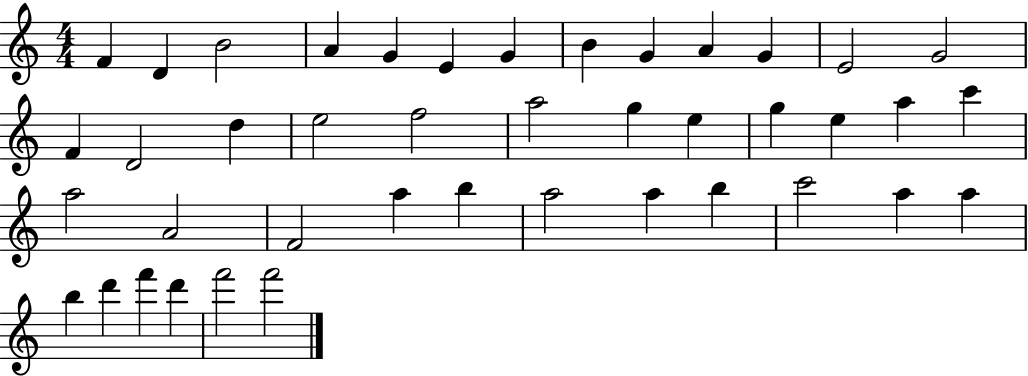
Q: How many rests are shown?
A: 0